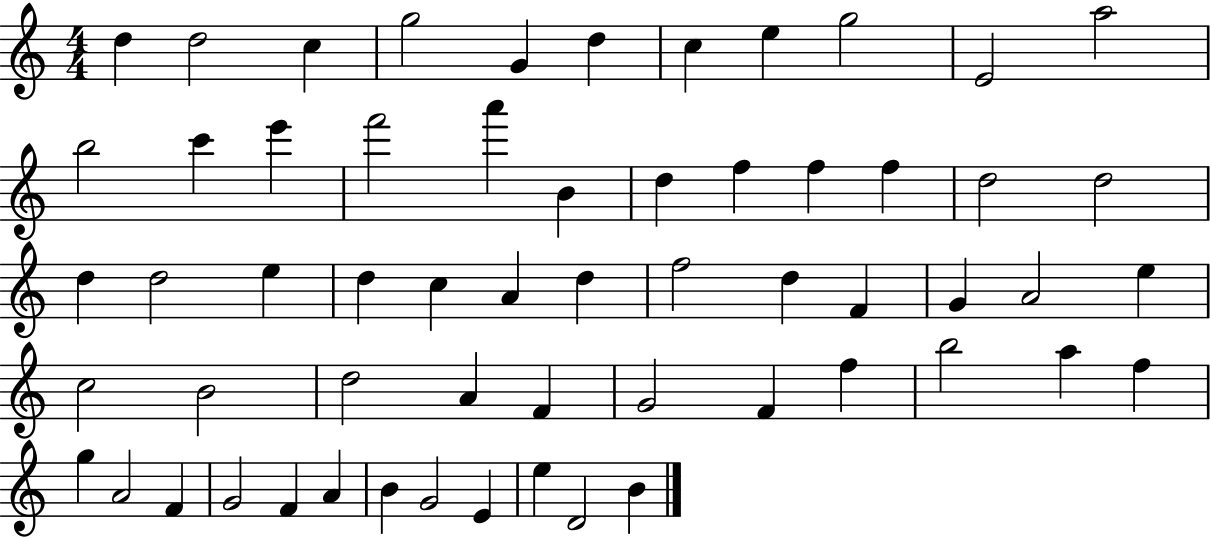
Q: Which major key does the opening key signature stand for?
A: C major